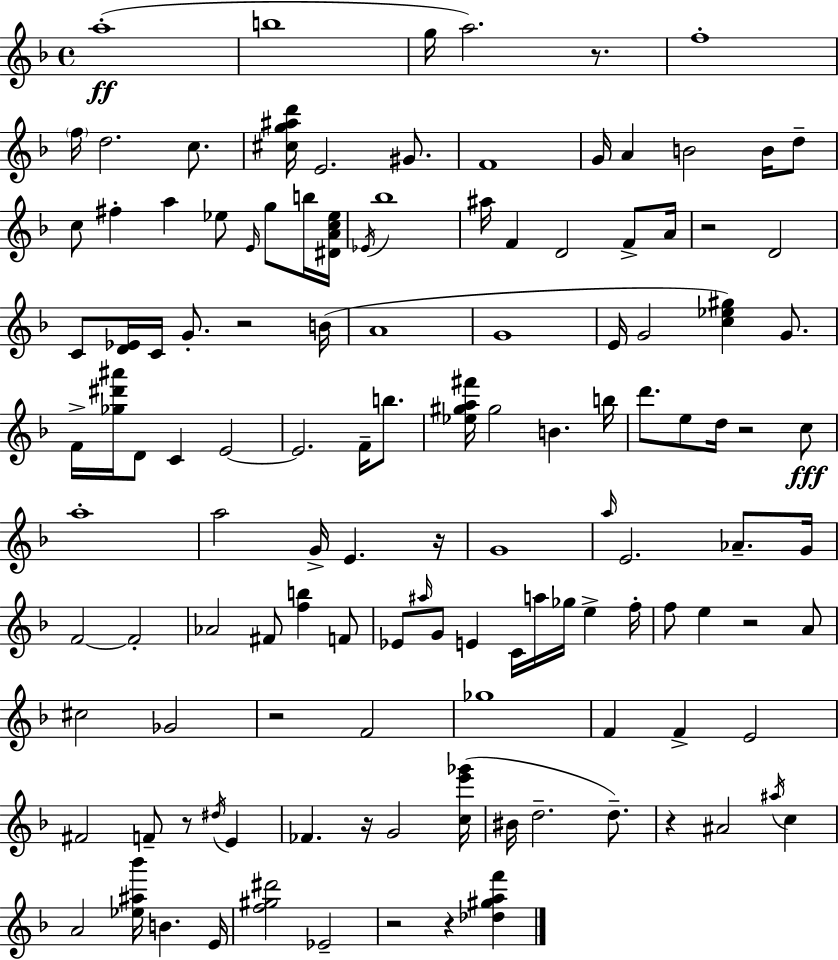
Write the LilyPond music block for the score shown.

{
  \clef treble
  \time 4/4
  \defaultTimeSignature
  \key d \minor
  a''1-.(\ff | b''1 | g''16 a''2.) r8. | f''1-. | \break \parenthesize f''16 d''2. c''8. | <cis'' g'' ais'' d'''>16 e'2. gis'8. | f'1 | g'16 a'4 b'2 b'16 d''8-- | \break c''8 fis''4-. a''4 ees''8 \grace { e'16 } g''8 b''16 <dis' a' c'' ees''>16 | \acciaccatura { ees'16 } bes''1 | ais''16 f'4 d'2 f'8-> a'16 | r2 d'2 | \break c'8 <d' ees'>16 c'16 g'8.-. r2 b'16( | a'1 | g'1 | e'16 g'2 <c'' ees'' gis''>4) g'8. | \break f'16-> <ges'' dis''' ais'''>16 d'8 c'4 e'2~ | e'2. f'16-- b''8. | <ees'' gis'' a'' fis'''>16 gis''2 b'4. b''16 | d'''8. e''8 d''16 r2 c''8\fff | \break a''1-. | a''2 g'16-> e'4. r16 | g'1 | \grace { a''16 } e'2. aes'8.-- g'16 | \break f'2~ f'2-. | aes'2 fis'8 <f'' b''>4 f'8 | ees'8 \grace { ais''16 } g'8 e'4 c'16 a''16 ges''16 e''4-> f''16-. | f''8 e''4 r2 a'8 | \break cis''2 ges'2 | r2 f'2 | ges''1 | f'4 f'4-> e'2 | \break fis'2 f'8-- r8 \acciaccatura { dis''16 } e'4 | fes'4. r16 g'2 <c'' e''' ges'''>16( | bis'16 d''2.-- d''8.--) | r4 ais'2 \acciaccatura { ais''16 } c''4 | \break a'2 <ees'' ais'' bes'''>16 b'4. e'16 | <f'' gis'' dis'''>2 ees'2-- | r2 r4 <des'' gis'' a'' f'''>4 | \bar "|."
}